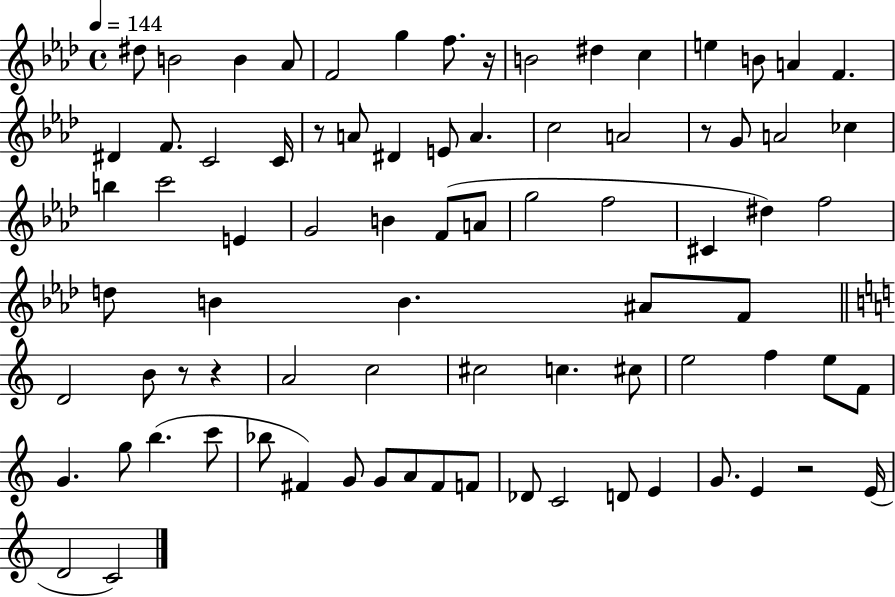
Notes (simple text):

D#5/e B4/h B4/q Ab4/e F4/h G5/q F5/e. R/s B4/h D#5/q C5/q E5/q B4/e A4/q F4/q. D#4/q F4/e. C4/h C4/s R/e A4/e D#4/q E4/e A4/q. C5/h A4/h R/e G4/e A4/h Cb5/q B5/q C6/h E4/q G4/h B4/q F4/e A4/e G5/h F5/h C#4/q D#5/q F5/h D5/e B4/q B4/q. A#4/e F4/e D4/h B4/e R/e R/q A4/h C5/h C#5/h C5/q. C#5/e E5/h F5/q E5/e F4/e G4/q. G5/e B5/q. C6/e Bb5/e F#4/q G4/e G4/e A4/e F#4/e F4/e Db4/e C4/h D4/e E4/q G4/e. E4/q R/h E4/s D4/h C4/h